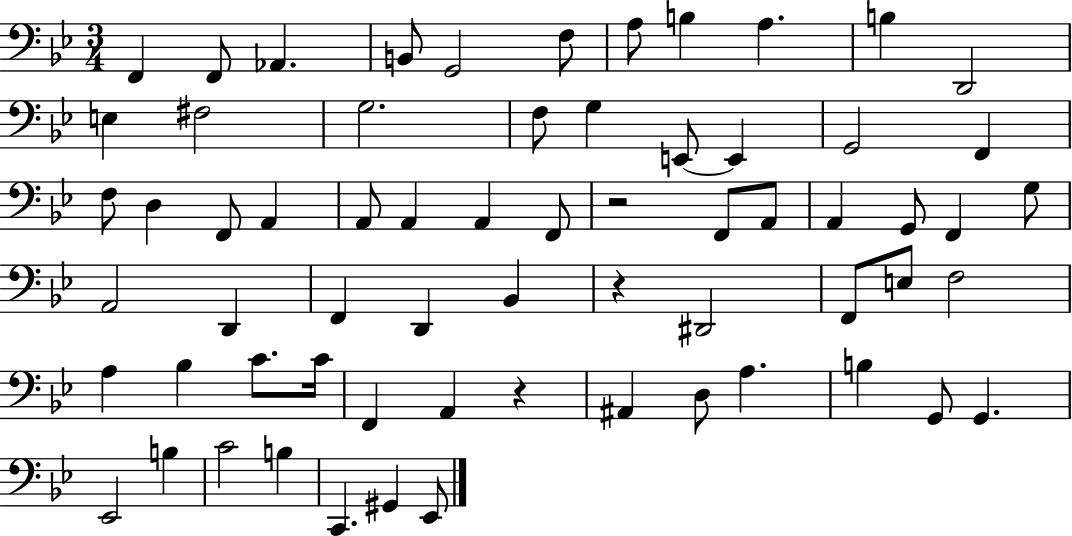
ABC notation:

X:1
T:
M:3/4
L:1/8
K:Bb clef=bass
F,,2 F,, _A,,3 | =B,, G,,4 F, | A, =B,2 A,3 | =B,2 D,,4 |
=E,2 ^F,4 | G,6 | F, G,2 =E,,- =E,,2 | G,,4 F,,2 |
F, D,2 F,, A,,2 | A,, A,,2 A,,2 F,, | z4 F,, A,, | A,,2 G,, F,,2 G, |
A,,4 D,,2 | F,,2 D,,2 B,,2 | z2 ^D,,4 | F,, =E, F,4 |
A,2 B,2 C3/2 C/2 | F,,2 A,,2 z2 | ^A,,2 D, =A,3 | =B,2 G,, G,,3 |
E,,4 =B,2 | C4 =B,2 | C,,3 ^G,,2 E,, |]